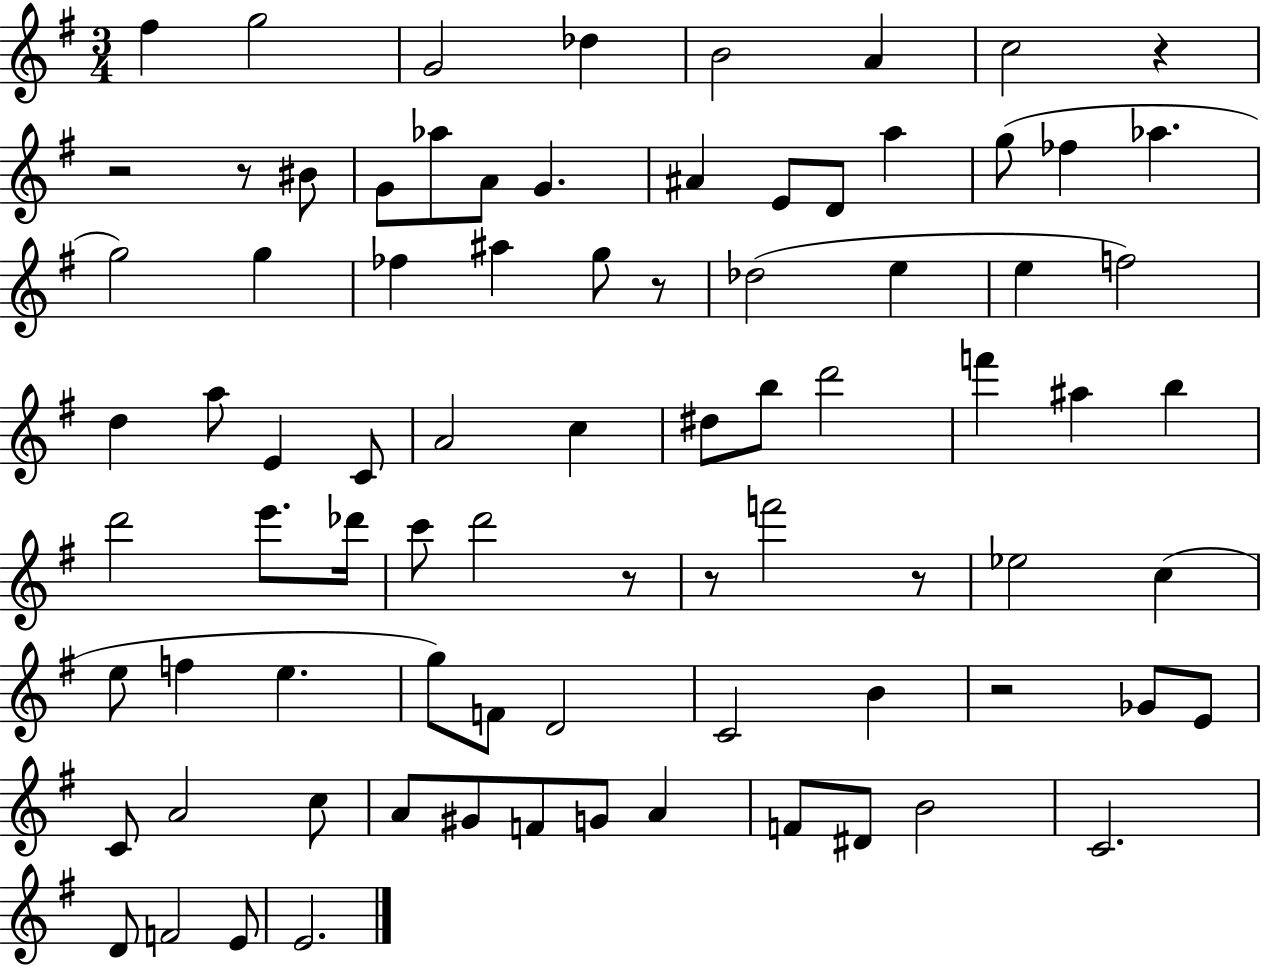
{
  \clef treble
  \numericTimeSignature
  \time 3/4
  \key g \major
  fis''4 g''2 | g'2 des''4 | b'2 a'4 | c''2 r4 | \break r2 r8 bis'8 | g'8 aes''8 a'8 g'4. | ais'4 e'8 d'8 a''4 | g''8( fes''4 aes''4. | \break g''2) g''4 | fes''4 ais''4 g''8 r8 | des''2( e''4 | e''4 f''2) | \break d''4 a''8 e'4 c'8 | a'2 c''4 | dis''8 b''8 d'''2 | f'''4 ais''4 b''4 | \break d'''2 e'''8. des'''16 | c'''8 d'''2 r8 | r8 f'''2 r8 | ees''2 c''4( | \break e''8 f''4 e''4. | g''8) f'8 d'2 | c'2 b'4 | r2 ges'8 e'8 | \break c'8 a'2 c''8 | a'8 gis'8 f'8 g'8 a'4 | f'8 dis'8 b'2 | c'2. | \break d'8 f'2 e'8 | e'2. | \bar "|."
}